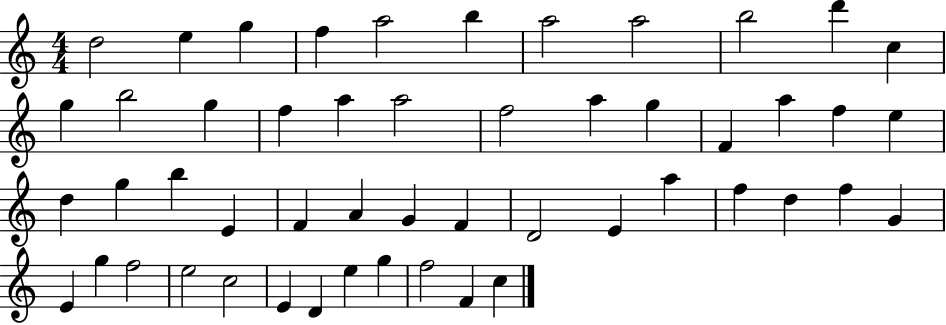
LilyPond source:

{
  \clef treble
  \numericTimeSignature
  \time 4/4
  \key c \major
  d''2 e''4 g''4 | f''4 a''2 b''4 | a''2 a''2 | b''2 d'''4 c''4 | \break g''4 b''2 g''4 | f''4 a''4 a''2 | f''2 a''4 g''4 | f'4 a''4 f''4 e''4 | \break d''4 g''4 b''4 e'4 | f'4 a'4 g'4 f'4 | d'2 e'4 a''4 | f''4 d''4 f''4 g'4 | \break e'4 g''4 f''2 | e''2 c''2 | e'4 d'4 e''4 g''4 | f''2 f'4 c''4 | \break \bar "|."
}